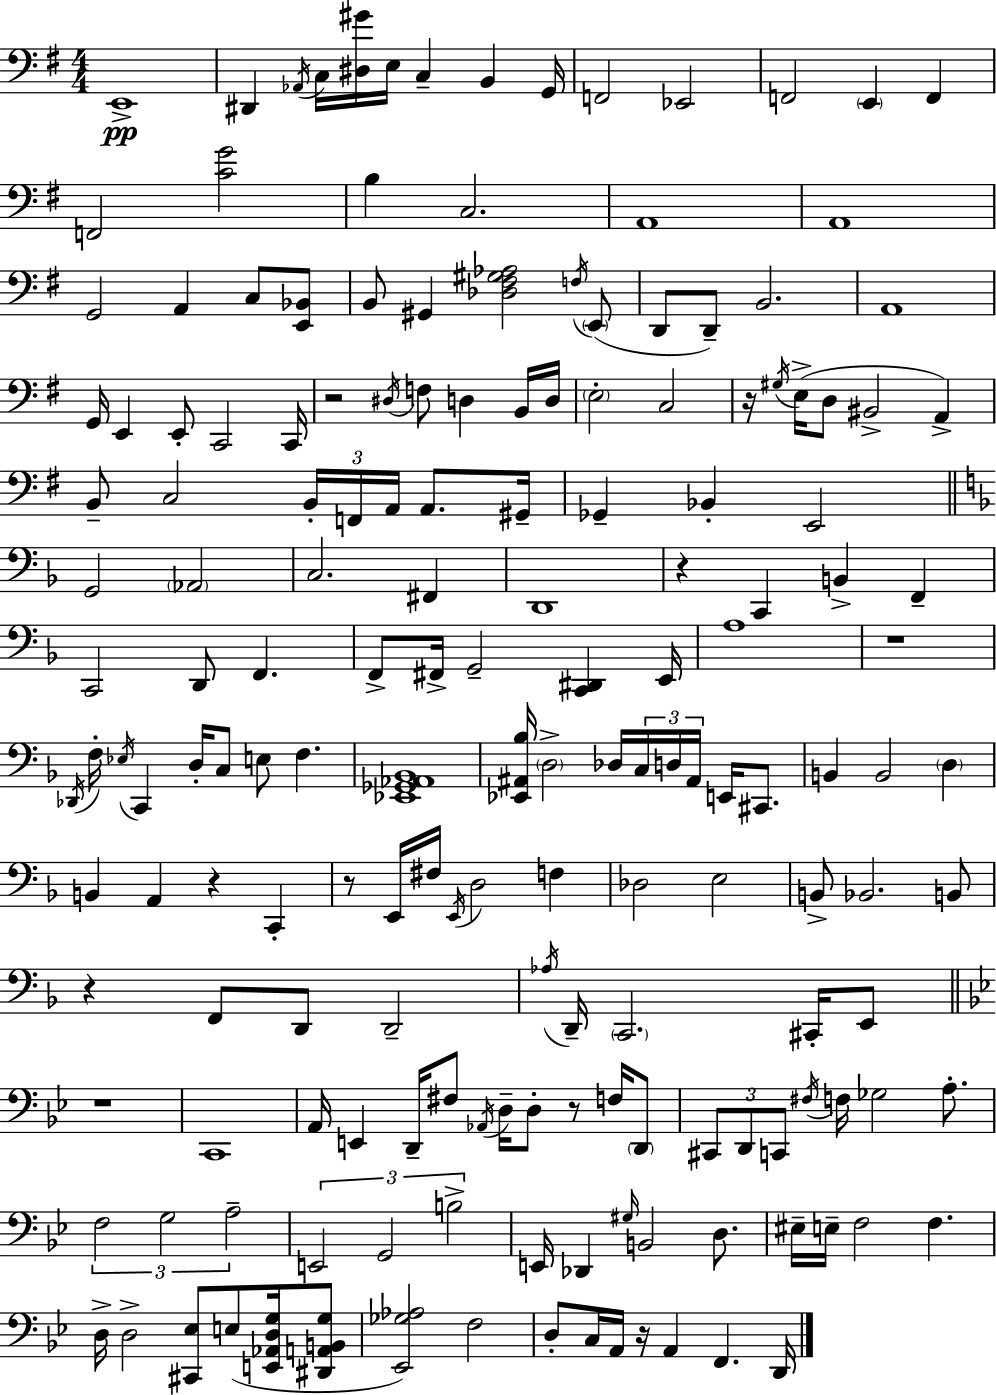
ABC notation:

X:1
T:
M:4/4
L:1/8
K:Em clef=bass
!pp!!accent!E,,8 | ^D,,2 {/_A,,/2} C,/2 [^D,^G]/2 E,/2 !tenuto!C,2 B,,2 =G,,/2 | =F,,4 _E,,4 | =F,,4 E,,2 =F,,2 |
=F,,4 [CG]4 | B,2 C,6 | A,,8 | A,,8 |
G,,4 A,,2 C, [E,,_B,,] | B,, ^G,,2 [_D,F,^G,_A,]4 {/=F,/2} (E,, | D,, !tenuto!D,,) B,,6 | A,,8 |
G,,/2 E,,2 .E,, C,,4 C,,/2 | z4 {/^D,/2} =F, =D,2 B,,/2 =D,/2 | .E,4 C,4 | z/2 {/^G,/2} (!accent!E,/2 D, !accent!^B,,4 !accent!A,,2) |
!tenuto!B,, C,4 (3.B,,/2 =F,,/2 A,,/2 A,,3/2 !tenuto!^G,,/2 | !tenuto!_G,,2 ._B,,2 E,,4 ||
K:F clef=bass
G,,4 _A,,4 | C,6 ^F,,2 | D,,8 | z2 C,,2 !accent!=B,,2 !tenuto!F,,2 |
C,,4 D,, F,,3 | !accent!F,, !accent!^F,,/2 !tenuto!G,,4 [C,,^D,,]2 E,,/2 | A,8 | z8 |
{/_D,,/2} .F,/2 {/_E,/2} C,,2 .=D,/2 C, =E, F,3 | [_E,,_G,,_A,,B,,]8 | [_E,,^A,,B,]/2 !accent!D,4 _D,/2 (3C,/2 =D,/2 ^A,,/2 =E,,/2 ^C,,3/2 | =B,,2 =B,,4 D,2 |
=B,,2 A,,2 z2 .C,,2 | z E,,/2 ^F,/2 {/E,,/2} D,4 =F,2 | _D,4 E,4 | !accent!=B,, _B,,6 =B,, |
z2 F,, D,, !tenuto!D,,4 | {/_A,/2} !tenuto!D,,/2 C,,6 .^C,,/2 E,, ||
K:Bb clef=bass
z8 | C,,8 | A,,/2 =E,,2 !tenuto!D,,/2 ^F, {/_A,,/2} !tenuto!D,/2 .D, z =F,/2 D,, | (3^C,, D,, =C,, {/^F,/2} =F,/2 _G,4 .A,3/2 |
(3F,4 G,4 !tenuto!A,4 | (3=E,,4 G,,4 !accent!=B,4 | =E,,/2 _D,,2 {^G,/2} =B,,4 =D,3/2 | !tenuto!^E,/2 !tenuto!=E,/2 F,4 F,3 |
!accent!D,/2 !accent!D,4 [^C,,E,] (=E, [=E,,_A,,D,G,]/2 [^D,,=A,,=B,,G,] | [E,,_G,_A,]4) F,4 | .D, C,/2 A,,/2 z/2 A,,2 F,,3 D,,/2 |]